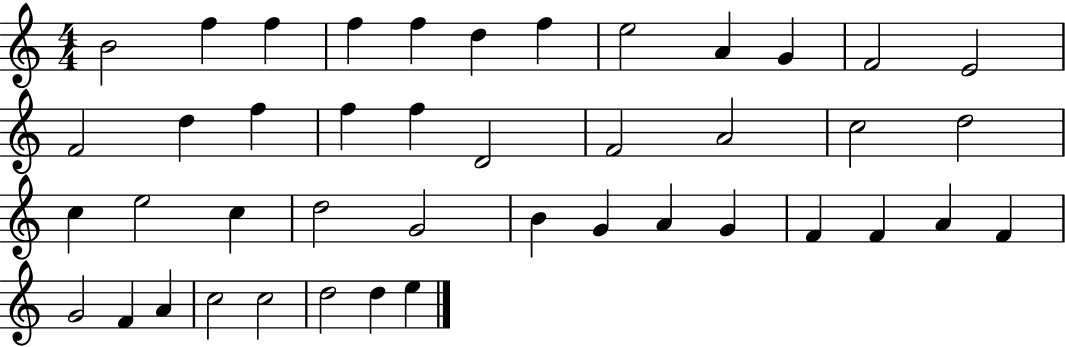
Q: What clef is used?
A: treble